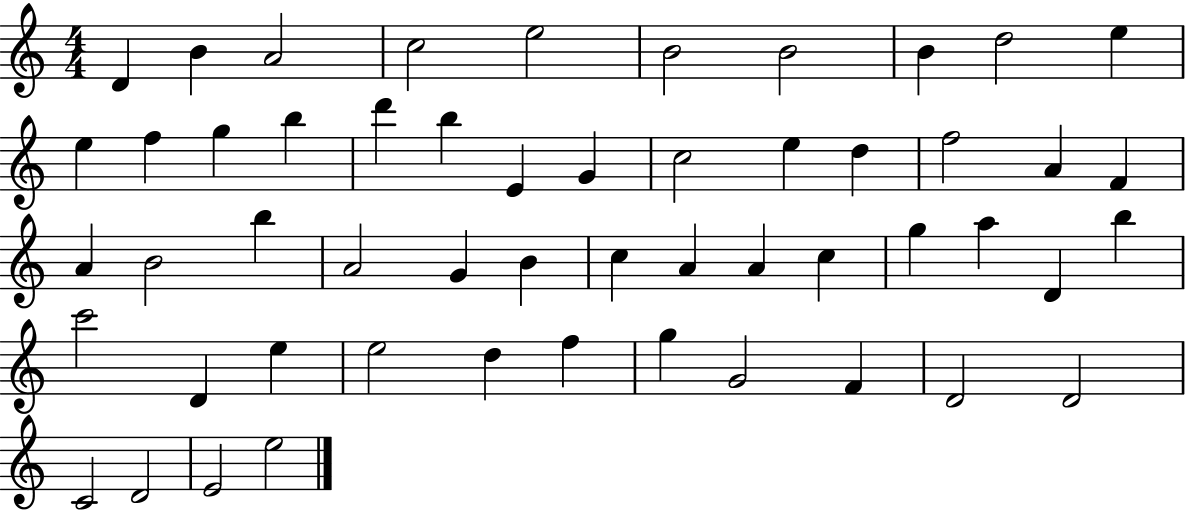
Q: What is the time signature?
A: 4/4